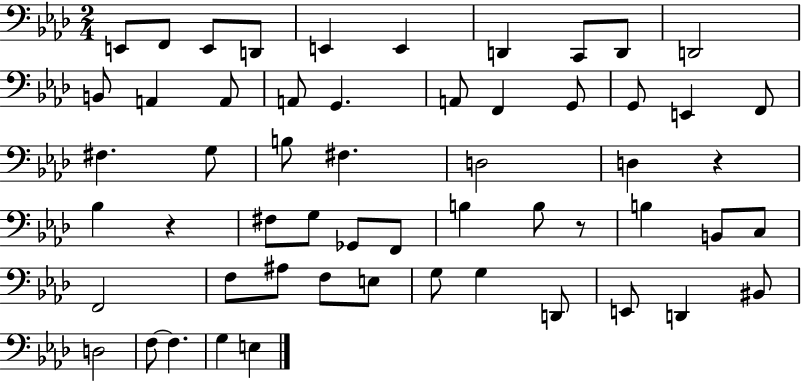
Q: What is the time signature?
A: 2/4